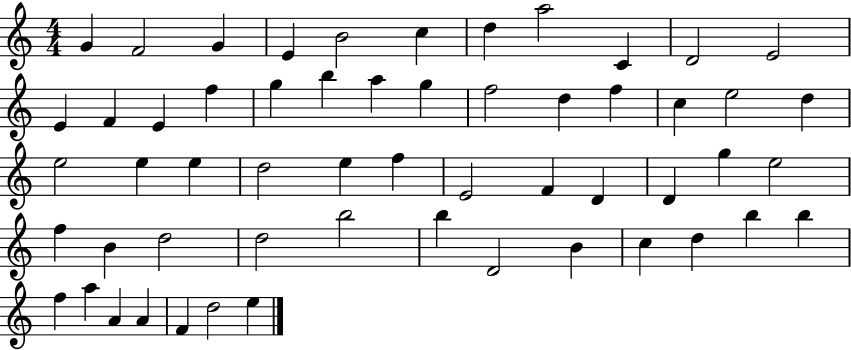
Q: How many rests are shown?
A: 0